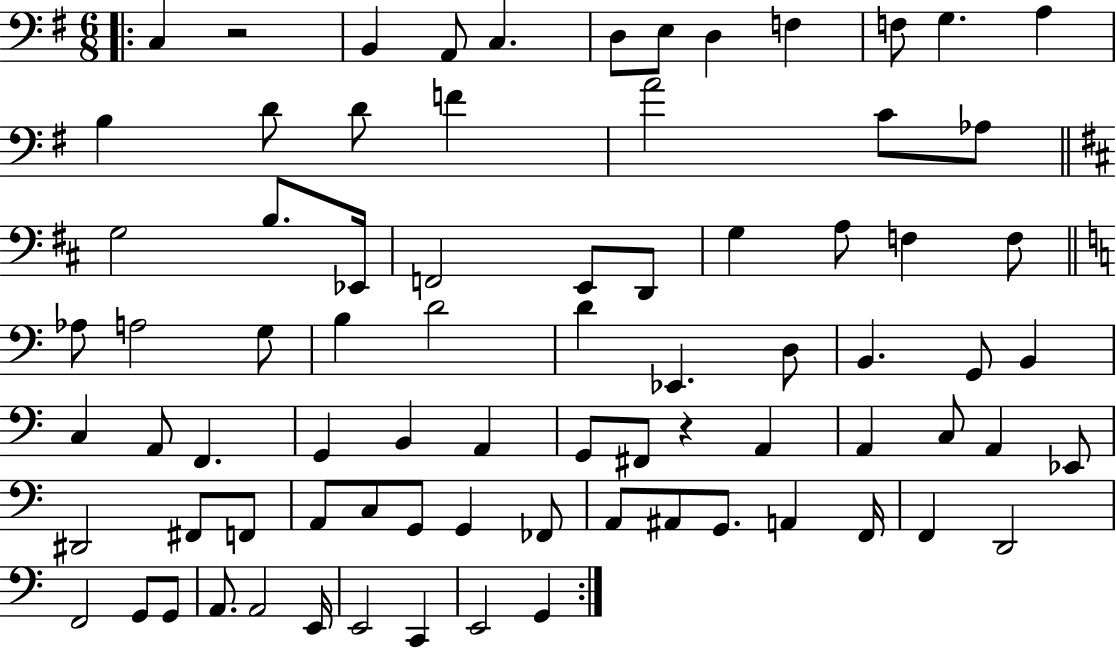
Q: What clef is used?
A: bass